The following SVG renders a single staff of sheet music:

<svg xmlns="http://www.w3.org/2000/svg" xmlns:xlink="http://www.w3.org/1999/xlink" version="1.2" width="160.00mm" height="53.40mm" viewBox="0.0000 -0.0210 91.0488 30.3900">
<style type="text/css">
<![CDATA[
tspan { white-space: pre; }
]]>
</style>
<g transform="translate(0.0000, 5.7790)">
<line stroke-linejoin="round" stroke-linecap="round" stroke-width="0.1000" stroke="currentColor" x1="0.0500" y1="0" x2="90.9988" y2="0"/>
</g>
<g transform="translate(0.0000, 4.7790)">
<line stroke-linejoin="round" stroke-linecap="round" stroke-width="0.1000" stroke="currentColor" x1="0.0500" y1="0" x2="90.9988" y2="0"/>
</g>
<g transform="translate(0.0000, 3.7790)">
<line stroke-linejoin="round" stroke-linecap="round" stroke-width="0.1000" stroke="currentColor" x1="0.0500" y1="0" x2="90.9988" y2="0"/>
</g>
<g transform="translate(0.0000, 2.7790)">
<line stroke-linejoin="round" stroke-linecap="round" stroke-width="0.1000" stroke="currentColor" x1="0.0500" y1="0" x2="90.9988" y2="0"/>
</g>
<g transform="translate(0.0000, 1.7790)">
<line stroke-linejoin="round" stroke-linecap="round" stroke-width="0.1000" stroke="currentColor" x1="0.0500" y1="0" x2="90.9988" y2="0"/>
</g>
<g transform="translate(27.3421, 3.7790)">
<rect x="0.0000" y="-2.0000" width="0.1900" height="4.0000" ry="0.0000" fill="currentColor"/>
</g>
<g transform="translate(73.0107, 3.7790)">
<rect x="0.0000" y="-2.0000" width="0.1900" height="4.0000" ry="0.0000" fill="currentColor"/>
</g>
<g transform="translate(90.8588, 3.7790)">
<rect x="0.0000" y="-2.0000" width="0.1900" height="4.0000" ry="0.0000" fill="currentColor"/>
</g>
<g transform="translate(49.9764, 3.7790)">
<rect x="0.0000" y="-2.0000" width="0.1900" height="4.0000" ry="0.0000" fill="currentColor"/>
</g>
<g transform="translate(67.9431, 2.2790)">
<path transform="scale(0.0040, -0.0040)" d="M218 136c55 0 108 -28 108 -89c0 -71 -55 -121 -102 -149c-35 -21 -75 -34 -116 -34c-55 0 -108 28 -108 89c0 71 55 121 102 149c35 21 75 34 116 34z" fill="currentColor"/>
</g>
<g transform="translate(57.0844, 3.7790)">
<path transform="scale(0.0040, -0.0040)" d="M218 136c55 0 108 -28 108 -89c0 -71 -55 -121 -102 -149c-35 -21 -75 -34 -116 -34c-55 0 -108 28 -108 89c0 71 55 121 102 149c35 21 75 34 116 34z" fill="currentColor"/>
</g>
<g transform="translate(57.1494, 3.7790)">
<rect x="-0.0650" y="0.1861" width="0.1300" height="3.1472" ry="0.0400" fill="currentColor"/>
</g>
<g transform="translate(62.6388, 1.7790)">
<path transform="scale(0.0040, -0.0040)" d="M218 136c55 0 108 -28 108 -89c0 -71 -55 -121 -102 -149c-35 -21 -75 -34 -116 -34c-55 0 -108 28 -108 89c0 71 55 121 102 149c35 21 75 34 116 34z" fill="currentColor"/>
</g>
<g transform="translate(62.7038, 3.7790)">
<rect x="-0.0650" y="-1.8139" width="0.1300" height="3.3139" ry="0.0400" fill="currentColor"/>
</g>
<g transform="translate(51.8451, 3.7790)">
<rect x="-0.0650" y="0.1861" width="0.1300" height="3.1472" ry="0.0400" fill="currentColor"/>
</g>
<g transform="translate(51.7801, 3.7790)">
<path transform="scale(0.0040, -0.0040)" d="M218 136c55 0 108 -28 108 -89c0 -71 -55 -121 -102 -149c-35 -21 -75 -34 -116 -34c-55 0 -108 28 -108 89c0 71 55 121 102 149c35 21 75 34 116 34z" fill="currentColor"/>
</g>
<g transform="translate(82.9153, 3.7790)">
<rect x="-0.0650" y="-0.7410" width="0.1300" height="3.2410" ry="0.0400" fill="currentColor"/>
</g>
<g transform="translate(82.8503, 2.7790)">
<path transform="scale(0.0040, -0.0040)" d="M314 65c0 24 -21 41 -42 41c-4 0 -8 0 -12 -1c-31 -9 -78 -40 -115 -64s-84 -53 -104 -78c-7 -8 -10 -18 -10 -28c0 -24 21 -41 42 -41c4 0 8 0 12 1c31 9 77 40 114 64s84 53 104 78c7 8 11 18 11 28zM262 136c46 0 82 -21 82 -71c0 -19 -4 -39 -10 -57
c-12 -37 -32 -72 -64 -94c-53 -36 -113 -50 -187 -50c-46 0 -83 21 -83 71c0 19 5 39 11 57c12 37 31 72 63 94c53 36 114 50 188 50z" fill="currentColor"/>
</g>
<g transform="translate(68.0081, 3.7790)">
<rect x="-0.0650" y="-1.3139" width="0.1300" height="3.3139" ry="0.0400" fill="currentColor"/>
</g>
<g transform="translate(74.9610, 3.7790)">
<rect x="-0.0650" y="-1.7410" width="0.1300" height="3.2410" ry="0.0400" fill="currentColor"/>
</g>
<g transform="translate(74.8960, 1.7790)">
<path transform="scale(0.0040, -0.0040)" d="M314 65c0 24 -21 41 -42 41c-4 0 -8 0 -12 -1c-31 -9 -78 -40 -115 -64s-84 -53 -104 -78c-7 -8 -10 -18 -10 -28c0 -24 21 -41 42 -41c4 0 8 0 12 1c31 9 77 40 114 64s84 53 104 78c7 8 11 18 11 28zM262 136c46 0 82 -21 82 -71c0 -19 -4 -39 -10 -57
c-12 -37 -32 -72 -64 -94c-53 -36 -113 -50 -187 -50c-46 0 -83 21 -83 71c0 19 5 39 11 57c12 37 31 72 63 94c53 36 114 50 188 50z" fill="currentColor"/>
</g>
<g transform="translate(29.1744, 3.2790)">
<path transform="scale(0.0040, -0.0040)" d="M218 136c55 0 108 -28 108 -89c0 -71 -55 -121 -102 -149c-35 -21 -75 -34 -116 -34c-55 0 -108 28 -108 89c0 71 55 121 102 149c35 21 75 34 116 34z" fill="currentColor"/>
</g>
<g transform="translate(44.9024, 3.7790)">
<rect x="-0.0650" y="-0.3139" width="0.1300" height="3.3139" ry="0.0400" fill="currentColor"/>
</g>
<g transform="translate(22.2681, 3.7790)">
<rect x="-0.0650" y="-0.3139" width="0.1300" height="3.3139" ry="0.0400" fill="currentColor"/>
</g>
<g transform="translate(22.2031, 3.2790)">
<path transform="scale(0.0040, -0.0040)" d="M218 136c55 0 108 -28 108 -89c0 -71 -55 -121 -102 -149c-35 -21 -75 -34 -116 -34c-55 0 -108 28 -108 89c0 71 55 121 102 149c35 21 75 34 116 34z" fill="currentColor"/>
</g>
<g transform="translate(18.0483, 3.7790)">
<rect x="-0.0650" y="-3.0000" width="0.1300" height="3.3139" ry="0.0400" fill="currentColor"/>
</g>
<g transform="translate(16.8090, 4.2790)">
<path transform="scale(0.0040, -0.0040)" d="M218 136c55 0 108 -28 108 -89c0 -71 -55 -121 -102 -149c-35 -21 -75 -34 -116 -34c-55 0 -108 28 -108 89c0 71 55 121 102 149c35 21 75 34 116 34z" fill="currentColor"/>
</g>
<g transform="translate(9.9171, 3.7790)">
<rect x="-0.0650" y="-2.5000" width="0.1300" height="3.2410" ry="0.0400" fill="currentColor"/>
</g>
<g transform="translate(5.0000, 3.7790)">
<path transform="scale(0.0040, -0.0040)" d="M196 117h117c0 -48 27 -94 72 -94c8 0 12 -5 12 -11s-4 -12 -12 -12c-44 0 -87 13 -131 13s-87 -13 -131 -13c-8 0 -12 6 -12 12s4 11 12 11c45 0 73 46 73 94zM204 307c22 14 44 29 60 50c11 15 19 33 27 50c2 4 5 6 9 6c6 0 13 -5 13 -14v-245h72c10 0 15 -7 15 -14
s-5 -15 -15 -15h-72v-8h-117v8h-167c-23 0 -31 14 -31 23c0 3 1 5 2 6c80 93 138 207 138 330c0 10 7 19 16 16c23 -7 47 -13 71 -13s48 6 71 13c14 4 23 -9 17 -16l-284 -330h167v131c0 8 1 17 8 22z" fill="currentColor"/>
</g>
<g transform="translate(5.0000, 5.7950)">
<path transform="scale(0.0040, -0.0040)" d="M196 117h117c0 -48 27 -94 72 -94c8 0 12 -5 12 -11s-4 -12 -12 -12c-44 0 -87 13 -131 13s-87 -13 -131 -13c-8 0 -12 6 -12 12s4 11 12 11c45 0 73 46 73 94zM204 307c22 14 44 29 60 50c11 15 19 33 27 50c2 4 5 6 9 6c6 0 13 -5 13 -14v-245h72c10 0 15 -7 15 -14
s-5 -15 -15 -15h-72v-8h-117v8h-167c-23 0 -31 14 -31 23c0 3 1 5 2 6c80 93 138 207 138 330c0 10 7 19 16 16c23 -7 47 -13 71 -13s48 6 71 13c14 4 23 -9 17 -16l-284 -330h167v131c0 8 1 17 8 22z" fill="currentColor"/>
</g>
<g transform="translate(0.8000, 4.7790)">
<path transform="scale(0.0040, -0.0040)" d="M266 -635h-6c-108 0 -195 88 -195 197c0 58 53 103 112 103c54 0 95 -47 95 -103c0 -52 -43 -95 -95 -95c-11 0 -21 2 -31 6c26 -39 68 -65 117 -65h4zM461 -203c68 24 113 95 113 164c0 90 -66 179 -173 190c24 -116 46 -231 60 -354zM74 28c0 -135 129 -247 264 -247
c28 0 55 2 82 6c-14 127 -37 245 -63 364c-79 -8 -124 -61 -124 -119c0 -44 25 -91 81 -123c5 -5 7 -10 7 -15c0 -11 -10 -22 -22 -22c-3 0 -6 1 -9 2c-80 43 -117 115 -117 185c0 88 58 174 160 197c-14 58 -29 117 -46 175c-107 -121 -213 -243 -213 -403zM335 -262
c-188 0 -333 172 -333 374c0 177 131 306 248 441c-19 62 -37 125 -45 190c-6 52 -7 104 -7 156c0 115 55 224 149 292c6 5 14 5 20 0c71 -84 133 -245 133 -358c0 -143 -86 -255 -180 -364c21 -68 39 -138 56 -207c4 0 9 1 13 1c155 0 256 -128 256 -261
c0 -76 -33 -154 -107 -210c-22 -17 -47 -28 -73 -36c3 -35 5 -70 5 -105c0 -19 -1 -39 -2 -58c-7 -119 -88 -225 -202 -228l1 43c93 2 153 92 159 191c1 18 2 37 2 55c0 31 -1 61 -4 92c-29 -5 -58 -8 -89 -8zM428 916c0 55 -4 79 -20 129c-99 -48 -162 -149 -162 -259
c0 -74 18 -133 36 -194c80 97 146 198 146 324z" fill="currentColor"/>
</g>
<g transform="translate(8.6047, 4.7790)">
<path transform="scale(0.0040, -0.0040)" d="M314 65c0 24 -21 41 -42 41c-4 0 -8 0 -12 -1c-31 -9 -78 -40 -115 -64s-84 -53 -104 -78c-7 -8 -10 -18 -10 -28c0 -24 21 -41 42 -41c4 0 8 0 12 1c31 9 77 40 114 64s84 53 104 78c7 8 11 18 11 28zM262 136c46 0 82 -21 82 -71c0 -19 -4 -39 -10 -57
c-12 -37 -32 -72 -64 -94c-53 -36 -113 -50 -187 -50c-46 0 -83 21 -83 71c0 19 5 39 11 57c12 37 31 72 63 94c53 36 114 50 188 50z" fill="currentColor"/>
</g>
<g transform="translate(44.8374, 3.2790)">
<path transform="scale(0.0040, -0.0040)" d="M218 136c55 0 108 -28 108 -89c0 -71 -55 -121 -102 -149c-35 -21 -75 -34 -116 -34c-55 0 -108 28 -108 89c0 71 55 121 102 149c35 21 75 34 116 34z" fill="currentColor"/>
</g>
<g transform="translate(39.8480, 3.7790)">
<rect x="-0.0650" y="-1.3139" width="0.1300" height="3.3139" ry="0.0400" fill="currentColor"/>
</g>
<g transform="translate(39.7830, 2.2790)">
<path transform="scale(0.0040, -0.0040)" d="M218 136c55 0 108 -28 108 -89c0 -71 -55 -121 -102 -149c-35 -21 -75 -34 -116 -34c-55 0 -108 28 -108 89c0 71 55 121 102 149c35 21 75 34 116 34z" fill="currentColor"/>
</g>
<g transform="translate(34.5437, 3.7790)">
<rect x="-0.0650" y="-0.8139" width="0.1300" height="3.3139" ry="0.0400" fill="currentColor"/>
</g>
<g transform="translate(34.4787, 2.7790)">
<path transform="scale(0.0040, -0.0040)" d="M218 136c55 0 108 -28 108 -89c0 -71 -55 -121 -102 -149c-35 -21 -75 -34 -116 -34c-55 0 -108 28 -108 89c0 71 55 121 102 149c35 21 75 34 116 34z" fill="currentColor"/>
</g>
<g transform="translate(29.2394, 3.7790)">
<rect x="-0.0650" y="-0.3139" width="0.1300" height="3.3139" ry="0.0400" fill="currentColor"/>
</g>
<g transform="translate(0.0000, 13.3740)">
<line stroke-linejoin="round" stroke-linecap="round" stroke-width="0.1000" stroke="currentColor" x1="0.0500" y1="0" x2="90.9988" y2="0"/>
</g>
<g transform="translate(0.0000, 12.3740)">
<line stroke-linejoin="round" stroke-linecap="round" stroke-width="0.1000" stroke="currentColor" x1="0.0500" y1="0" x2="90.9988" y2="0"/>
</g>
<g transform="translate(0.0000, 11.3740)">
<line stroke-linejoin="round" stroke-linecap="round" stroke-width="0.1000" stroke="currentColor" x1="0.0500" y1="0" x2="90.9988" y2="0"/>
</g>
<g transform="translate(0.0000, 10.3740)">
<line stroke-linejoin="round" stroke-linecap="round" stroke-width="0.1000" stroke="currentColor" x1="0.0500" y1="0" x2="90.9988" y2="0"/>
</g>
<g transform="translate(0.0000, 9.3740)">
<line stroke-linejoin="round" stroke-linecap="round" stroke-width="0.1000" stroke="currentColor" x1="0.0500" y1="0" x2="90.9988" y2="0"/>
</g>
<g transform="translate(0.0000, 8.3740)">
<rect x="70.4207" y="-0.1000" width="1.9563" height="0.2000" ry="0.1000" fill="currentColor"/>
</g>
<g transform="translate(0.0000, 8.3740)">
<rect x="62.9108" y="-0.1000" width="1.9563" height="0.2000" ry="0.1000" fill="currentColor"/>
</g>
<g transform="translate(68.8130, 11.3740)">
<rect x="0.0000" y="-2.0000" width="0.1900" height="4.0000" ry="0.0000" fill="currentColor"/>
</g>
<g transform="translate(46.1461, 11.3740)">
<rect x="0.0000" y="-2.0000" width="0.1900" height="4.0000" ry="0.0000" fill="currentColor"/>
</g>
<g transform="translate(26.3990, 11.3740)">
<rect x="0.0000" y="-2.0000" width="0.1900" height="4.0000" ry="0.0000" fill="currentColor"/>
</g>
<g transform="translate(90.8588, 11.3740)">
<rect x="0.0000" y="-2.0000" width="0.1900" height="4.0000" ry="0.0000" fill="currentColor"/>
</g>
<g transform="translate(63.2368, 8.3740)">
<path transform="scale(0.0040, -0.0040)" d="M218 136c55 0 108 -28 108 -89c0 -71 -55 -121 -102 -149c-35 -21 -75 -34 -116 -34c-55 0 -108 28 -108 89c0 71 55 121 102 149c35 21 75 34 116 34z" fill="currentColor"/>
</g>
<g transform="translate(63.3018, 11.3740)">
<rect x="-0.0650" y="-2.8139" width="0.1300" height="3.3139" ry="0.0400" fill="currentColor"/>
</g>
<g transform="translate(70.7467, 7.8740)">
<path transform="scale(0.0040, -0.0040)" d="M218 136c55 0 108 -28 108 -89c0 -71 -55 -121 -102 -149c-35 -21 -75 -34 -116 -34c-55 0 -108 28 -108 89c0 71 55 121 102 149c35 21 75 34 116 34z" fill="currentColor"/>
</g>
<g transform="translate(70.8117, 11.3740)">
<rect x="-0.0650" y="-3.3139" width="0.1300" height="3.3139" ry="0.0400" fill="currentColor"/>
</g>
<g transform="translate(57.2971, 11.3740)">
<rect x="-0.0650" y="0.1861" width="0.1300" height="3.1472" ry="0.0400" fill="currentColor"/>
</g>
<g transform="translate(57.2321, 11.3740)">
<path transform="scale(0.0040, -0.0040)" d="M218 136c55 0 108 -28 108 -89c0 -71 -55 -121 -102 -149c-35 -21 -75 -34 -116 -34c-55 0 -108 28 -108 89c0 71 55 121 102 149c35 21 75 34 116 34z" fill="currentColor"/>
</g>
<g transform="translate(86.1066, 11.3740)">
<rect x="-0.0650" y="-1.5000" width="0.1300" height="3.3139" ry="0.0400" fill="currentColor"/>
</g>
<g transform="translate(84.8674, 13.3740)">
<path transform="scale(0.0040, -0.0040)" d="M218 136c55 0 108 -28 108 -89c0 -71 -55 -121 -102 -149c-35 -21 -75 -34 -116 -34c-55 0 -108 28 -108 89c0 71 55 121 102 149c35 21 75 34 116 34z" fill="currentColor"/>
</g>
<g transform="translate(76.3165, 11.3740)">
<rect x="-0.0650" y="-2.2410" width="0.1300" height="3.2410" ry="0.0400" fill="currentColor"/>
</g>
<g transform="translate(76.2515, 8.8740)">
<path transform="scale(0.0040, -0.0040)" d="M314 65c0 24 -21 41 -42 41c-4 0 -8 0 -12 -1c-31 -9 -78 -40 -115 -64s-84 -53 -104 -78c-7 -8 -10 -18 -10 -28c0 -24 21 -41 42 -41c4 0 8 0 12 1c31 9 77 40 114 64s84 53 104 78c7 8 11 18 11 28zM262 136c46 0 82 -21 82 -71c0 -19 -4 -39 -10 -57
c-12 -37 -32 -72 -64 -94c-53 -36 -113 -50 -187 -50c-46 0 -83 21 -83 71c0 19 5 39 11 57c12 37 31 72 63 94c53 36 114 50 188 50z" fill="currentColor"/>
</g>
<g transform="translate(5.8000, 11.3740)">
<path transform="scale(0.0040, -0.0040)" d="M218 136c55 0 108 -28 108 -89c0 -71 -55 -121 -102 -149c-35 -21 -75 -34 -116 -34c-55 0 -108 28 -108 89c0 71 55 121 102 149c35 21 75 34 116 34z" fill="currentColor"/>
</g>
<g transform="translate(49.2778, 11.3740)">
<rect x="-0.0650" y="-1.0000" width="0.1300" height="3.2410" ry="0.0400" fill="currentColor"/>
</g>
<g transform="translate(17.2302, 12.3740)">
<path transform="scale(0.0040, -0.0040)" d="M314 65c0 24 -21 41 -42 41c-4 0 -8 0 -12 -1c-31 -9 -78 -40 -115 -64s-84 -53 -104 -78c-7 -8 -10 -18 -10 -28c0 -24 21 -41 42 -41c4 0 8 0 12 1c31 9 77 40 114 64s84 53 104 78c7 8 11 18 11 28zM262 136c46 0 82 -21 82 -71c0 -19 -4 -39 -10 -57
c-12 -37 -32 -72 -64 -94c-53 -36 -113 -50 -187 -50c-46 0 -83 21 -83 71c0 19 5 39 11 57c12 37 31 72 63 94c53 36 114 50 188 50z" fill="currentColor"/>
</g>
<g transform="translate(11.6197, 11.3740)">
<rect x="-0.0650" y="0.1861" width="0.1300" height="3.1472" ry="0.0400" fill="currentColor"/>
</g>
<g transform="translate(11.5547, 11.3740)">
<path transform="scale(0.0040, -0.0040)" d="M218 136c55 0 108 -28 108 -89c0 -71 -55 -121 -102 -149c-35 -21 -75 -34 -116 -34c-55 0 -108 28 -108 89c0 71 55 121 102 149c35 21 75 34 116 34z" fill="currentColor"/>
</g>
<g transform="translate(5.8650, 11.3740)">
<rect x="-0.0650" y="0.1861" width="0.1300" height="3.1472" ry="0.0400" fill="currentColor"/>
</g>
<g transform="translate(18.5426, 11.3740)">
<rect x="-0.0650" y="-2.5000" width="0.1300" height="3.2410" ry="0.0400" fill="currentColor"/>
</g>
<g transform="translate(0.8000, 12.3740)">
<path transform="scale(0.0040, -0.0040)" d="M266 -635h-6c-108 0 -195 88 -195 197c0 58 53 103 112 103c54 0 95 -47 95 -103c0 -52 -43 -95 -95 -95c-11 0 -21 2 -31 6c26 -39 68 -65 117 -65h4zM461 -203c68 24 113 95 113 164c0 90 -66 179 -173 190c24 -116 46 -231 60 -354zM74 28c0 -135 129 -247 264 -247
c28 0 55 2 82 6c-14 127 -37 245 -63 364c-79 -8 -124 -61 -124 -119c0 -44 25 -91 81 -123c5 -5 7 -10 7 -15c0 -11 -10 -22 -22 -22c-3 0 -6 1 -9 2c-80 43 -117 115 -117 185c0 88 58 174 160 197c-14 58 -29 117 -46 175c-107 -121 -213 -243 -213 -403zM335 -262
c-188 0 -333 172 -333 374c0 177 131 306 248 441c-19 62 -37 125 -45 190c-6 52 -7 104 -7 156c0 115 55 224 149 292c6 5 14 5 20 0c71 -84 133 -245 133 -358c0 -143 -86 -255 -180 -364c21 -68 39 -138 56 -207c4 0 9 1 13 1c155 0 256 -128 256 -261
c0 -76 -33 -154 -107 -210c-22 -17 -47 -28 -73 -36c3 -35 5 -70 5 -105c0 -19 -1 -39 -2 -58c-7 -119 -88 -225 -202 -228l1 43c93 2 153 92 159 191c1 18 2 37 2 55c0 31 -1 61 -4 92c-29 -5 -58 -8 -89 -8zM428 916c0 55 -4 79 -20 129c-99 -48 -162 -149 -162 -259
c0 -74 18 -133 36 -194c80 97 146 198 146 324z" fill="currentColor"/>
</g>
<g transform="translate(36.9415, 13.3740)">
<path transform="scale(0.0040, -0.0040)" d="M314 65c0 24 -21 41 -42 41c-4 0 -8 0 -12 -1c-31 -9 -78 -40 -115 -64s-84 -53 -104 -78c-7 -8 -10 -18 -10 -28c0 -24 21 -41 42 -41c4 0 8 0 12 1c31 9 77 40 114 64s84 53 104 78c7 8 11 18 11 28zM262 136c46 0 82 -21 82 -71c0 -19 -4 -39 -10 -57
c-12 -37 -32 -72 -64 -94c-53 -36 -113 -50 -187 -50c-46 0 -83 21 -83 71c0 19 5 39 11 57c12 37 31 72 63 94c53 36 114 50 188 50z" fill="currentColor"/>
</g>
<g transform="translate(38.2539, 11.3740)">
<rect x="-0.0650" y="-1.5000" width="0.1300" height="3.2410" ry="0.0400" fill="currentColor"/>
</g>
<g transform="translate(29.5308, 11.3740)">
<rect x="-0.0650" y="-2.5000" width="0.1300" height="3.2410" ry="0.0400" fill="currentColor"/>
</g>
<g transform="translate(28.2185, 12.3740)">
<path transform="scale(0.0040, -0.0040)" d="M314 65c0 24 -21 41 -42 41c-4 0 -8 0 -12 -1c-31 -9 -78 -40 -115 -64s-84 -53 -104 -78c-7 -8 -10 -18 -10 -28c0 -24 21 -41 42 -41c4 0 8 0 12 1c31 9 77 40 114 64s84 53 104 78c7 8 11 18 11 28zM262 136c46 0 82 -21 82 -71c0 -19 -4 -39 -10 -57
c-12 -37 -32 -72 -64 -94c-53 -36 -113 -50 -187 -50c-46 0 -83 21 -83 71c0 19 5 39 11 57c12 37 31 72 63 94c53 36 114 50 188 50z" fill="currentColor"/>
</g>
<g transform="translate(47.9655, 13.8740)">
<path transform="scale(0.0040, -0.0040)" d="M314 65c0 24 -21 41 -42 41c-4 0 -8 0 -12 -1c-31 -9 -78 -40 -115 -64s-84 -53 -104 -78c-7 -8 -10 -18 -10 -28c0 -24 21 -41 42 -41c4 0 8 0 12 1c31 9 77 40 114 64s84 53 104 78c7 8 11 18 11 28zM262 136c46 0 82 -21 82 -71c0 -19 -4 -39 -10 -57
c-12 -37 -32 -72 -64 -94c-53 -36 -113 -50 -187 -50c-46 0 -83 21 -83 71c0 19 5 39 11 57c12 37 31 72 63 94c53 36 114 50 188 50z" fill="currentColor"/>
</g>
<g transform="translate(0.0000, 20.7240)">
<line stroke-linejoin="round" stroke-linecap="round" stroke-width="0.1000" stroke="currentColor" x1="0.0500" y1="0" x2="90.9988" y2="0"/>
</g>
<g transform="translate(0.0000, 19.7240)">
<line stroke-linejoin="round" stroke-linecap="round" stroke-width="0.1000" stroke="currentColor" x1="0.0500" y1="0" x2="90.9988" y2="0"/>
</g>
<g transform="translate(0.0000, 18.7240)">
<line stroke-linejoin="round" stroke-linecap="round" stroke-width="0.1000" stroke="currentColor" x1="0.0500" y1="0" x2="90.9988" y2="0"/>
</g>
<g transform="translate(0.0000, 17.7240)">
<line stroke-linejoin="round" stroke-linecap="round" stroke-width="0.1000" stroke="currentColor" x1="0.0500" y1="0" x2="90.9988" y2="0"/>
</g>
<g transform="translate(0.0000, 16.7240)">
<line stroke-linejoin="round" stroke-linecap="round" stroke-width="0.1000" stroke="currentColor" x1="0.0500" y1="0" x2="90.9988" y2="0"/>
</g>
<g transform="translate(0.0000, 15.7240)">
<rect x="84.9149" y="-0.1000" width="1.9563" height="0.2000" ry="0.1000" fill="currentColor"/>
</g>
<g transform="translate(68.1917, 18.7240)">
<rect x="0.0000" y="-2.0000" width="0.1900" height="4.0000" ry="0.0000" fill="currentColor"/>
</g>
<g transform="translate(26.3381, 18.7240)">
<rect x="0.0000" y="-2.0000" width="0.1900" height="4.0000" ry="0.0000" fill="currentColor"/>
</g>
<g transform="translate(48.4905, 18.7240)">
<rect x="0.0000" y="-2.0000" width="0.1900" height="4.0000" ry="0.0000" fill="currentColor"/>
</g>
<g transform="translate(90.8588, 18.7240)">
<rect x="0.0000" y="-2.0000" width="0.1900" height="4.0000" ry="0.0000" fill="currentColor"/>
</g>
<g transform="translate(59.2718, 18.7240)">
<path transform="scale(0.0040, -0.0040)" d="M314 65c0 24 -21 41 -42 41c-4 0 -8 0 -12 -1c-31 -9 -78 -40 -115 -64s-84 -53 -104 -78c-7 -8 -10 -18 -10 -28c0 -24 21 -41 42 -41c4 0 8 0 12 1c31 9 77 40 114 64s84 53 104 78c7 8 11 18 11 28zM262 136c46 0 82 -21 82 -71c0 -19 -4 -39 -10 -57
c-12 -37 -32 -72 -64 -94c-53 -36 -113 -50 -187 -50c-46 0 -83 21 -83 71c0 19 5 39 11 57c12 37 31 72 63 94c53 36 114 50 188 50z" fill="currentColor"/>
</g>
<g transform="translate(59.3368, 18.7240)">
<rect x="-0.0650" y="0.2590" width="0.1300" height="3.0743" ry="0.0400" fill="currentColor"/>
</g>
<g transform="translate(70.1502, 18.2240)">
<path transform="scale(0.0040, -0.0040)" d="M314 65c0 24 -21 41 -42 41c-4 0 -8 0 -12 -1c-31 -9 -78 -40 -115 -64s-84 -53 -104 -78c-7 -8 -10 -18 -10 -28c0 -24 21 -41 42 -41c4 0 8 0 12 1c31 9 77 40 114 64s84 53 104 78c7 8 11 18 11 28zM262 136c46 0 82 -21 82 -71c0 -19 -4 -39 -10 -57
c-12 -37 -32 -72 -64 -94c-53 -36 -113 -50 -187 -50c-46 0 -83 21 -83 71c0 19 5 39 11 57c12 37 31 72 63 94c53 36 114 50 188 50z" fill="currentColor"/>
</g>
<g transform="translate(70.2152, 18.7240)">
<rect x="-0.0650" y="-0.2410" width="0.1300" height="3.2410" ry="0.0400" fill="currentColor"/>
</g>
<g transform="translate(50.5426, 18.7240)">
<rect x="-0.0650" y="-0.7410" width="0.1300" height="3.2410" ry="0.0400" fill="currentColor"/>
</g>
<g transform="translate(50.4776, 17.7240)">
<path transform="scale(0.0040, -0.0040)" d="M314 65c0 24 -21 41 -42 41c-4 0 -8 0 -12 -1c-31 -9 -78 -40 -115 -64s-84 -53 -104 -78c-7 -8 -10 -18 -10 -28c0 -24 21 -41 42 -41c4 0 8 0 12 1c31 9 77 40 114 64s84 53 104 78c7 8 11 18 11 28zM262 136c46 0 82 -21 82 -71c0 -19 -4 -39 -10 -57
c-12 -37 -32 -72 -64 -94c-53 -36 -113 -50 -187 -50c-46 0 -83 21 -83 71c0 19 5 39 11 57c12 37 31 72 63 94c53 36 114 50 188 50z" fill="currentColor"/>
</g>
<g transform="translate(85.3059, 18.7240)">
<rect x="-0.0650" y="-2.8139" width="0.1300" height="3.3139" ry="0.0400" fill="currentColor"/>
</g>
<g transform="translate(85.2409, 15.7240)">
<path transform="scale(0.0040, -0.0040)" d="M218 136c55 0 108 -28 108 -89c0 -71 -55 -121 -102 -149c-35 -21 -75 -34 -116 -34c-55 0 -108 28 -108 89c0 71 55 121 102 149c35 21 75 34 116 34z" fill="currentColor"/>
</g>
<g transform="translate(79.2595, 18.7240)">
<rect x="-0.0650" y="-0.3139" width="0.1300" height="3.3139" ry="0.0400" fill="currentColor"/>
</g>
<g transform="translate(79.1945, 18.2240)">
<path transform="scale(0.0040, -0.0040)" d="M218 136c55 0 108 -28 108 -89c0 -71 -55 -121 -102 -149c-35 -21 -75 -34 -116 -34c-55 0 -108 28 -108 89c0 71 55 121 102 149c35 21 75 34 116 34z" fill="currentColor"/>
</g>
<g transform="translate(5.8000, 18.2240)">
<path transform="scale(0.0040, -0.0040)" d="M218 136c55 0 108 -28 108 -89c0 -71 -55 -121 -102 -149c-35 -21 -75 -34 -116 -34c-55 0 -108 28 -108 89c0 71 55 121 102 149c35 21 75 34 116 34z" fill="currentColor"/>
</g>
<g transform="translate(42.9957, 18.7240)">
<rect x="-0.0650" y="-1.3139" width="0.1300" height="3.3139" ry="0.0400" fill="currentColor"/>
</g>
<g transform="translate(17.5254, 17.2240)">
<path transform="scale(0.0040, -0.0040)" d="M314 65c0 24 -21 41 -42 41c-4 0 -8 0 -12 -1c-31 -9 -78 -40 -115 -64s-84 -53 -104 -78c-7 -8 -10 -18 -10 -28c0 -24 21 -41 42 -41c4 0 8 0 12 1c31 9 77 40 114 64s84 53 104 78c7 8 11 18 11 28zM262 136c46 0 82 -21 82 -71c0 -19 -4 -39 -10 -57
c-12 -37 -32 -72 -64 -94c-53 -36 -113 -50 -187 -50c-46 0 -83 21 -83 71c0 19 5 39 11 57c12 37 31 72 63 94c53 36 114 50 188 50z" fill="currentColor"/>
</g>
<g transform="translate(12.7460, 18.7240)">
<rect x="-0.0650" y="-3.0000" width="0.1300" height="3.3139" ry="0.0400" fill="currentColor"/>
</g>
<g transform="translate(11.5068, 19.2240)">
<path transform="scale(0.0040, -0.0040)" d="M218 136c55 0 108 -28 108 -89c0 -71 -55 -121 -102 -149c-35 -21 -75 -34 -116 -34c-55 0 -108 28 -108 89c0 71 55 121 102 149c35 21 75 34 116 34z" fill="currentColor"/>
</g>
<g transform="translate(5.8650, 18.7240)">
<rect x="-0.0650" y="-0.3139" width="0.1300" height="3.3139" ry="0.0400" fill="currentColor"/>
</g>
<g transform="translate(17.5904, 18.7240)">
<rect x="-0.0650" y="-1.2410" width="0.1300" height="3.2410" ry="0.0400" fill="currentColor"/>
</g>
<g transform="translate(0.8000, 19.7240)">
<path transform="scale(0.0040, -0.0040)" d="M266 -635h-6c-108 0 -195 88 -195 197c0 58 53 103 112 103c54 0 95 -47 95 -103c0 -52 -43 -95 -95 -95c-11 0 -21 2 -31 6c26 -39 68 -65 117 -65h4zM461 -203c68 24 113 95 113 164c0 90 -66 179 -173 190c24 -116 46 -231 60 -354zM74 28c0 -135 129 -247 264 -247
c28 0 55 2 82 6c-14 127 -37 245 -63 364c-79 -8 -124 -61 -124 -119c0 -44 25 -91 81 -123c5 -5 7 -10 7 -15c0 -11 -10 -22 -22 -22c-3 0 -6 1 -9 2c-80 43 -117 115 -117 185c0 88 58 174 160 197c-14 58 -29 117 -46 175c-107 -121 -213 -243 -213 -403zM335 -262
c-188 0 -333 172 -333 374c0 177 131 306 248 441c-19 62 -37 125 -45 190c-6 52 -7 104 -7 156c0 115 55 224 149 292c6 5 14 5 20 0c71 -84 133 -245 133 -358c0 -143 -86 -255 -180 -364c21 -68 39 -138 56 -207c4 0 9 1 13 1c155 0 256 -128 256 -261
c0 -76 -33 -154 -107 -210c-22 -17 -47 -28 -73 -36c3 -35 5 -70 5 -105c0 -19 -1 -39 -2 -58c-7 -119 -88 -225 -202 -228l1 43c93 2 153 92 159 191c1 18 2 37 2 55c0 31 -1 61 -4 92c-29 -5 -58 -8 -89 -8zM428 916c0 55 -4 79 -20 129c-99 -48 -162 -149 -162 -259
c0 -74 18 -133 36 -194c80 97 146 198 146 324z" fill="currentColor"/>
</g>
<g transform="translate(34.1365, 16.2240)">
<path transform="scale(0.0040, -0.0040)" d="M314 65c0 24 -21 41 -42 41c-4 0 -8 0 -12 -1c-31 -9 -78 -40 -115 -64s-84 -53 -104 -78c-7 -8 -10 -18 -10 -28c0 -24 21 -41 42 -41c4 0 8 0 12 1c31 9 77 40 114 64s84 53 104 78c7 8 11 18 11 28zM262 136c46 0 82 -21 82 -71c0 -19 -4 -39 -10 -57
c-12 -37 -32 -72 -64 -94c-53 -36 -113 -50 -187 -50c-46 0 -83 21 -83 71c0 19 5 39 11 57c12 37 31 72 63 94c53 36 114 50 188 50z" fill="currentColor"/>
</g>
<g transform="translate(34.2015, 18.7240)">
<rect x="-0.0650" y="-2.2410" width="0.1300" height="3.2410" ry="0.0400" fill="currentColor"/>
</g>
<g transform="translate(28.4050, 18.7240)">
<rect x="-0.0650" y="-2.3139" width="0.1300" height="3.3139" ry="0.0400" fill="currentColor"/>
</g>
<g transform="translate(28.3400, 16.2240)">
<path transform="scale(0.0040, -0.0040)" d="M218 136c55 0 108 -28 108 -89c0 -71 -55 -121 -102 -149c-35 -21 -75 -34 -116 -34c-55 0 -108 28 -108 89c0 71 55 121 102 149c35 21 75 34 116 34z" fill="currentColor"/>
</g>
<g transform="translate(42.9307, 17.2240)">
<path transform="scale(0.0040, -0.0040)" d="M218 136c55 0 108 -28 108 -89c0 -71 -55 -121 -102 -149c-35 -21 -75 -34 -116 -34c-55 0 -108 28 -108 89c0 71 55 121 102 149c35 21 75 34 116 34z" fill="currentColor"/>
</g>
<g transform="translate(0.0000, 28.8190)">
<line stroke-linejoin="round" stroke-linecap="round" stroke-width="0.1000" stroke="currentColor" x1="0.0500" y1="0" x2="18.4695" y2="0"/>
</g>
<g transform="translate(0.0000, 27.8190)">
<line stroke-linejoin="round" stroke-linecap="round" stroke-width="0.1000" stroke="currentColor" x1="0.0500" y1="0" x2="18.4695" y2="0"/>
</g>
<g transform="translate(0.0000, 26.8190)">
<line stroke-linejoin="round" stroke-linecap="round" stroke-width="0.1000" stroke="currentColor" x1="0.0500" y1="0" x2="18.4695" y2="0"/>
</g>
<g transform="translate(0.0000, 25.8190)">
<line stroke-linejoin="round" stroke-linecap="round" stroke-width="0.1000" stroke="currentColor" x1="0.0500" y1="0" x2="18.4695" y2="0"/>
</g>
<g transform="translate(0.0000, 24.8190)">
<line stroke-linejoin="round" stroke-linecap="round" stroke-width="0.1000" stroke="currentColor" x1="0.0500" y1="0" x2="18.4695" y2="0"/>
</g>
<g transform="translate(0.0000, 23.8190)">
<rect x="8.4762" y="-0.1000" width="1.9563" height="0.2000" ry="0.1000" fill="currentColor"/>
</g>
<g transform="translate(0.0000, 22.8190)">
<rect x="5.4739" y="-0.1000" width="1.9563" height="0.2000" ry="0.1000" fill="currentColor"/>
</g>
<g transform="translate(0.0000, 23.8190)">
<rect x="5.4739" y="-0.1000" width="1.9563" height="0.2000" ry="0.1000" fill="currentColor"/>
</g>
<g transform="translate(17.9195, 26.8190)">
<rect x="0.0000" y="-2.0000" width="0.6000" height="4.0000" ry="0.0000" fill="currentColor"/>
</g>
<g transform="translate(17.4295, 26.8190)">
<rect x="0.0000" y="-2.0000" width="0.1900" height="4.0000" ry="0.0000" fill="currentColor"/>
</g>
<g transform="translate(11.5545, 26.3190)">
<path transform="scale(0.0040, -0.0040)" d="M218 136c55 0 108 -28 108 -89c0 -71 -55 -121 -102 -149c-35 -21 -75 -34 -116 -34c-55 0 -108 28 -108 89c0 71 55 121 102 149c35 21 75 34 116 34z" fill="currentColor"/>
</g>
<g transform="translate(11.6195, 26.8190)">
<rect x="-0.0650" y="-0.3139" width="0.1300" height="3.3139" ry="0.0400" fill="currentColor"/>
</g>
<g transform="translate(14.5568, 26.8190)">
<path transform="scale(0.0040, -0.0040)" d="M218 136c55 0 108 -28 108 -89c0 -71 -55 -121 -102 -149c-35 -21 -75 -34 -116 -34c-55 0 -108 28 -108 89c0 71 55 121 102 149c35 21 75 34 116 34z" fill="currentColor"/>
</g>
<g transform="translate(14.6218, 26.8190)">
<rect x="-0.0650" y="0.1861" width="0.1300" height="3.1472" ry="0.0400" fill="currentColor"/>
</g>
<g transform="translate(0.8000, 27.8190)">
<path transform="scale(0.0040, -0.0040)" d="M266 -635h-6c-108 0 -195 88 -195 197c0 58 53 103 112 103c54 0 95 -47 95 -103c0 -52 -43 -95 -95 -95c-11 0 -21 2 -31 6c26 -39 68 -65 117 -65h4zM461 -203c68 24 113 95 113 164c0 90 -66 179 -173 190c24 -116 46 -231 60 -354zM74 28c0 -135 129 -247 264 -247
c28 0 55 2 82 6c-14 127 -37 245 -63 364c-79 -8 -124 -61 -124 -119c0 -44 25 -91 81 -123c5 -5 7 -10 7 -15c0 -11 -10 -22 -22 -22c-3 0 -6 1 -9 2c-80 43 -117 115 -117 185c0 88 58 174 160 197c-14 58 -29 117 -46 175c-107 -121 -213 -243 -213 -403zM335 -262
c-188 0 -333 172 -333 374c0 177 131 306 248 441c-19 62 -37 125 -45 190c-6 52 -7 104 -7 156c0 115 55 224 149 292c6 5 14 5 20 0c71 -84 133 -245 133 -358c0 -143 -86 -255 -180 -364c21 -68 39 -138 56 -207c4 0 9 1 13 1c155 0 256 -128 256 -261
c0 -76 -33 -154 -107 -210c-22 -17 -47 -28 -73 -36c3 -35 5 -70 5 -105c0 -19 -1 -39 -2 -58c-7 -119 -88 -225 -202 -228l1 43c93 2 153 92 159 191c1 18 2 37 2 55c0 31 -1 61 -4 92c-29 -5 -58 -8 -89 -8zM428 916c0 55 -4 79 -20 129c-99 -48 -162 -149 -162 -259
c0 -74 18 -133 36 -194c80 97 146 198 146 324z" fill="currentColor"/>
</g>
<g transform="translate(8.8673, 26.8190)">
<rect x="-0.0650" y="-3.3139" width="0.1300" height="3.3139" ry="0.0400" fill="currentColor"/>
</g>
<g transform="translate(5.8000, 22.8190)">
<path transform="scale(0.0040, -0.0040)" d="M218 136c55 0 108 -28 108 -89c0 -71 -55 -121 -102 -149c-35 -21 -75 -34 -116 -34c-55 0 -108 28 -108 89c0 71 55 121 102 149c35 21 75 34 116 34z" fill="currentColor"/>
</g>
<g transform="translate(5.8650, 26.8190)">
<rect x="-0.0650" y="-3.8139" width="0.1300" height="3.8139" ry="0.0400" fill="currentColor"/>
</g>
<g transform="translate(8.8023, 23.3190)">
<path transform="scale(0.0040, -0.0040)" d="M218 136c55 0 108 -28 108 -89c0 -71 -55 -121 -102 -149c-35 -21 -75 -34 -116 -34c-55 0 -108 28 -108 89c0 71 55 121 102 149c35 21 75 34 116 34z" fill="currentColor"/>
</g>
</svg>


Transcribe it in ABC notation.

X:1
T:
M:4/4
L:1/8
K:C
G4 A2 c2 | c2 d2 e2 c2 | B2 B2 f2 e2 | f4 d4 |
B2 B2 G4 | G4 E4 | D4 B2 a2 | b2 g4 E2 |
c2 A2 e4 | g2 g4 e2 | d4 B4 | c4 c2 a2 |
c'2 b2 c2 B2 |]